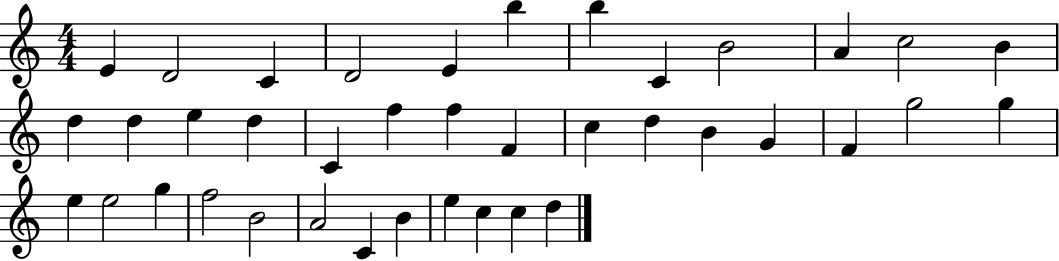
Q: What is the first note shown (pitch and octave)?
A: E4